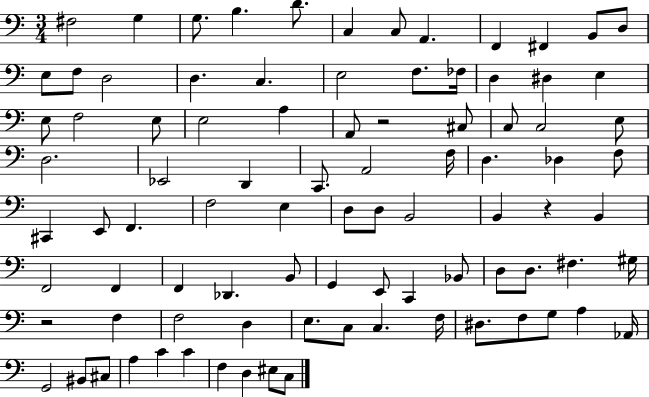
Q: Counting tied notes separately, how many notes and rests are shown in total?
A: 90